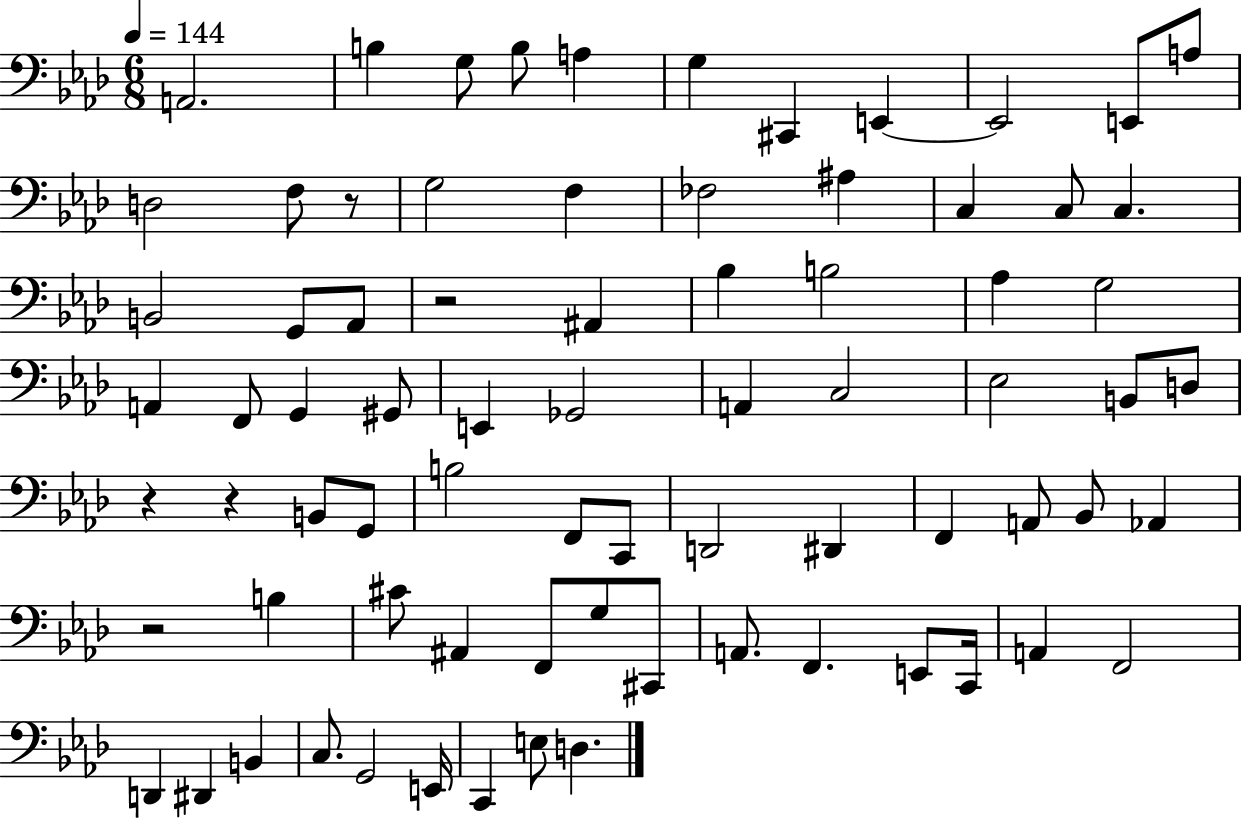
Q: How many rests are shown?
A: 5